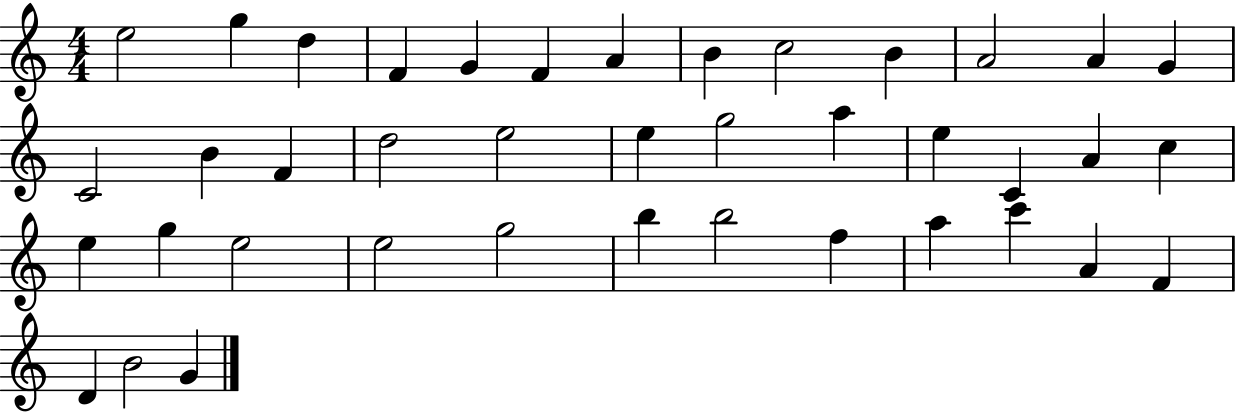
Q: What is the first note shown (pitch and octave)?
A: E5